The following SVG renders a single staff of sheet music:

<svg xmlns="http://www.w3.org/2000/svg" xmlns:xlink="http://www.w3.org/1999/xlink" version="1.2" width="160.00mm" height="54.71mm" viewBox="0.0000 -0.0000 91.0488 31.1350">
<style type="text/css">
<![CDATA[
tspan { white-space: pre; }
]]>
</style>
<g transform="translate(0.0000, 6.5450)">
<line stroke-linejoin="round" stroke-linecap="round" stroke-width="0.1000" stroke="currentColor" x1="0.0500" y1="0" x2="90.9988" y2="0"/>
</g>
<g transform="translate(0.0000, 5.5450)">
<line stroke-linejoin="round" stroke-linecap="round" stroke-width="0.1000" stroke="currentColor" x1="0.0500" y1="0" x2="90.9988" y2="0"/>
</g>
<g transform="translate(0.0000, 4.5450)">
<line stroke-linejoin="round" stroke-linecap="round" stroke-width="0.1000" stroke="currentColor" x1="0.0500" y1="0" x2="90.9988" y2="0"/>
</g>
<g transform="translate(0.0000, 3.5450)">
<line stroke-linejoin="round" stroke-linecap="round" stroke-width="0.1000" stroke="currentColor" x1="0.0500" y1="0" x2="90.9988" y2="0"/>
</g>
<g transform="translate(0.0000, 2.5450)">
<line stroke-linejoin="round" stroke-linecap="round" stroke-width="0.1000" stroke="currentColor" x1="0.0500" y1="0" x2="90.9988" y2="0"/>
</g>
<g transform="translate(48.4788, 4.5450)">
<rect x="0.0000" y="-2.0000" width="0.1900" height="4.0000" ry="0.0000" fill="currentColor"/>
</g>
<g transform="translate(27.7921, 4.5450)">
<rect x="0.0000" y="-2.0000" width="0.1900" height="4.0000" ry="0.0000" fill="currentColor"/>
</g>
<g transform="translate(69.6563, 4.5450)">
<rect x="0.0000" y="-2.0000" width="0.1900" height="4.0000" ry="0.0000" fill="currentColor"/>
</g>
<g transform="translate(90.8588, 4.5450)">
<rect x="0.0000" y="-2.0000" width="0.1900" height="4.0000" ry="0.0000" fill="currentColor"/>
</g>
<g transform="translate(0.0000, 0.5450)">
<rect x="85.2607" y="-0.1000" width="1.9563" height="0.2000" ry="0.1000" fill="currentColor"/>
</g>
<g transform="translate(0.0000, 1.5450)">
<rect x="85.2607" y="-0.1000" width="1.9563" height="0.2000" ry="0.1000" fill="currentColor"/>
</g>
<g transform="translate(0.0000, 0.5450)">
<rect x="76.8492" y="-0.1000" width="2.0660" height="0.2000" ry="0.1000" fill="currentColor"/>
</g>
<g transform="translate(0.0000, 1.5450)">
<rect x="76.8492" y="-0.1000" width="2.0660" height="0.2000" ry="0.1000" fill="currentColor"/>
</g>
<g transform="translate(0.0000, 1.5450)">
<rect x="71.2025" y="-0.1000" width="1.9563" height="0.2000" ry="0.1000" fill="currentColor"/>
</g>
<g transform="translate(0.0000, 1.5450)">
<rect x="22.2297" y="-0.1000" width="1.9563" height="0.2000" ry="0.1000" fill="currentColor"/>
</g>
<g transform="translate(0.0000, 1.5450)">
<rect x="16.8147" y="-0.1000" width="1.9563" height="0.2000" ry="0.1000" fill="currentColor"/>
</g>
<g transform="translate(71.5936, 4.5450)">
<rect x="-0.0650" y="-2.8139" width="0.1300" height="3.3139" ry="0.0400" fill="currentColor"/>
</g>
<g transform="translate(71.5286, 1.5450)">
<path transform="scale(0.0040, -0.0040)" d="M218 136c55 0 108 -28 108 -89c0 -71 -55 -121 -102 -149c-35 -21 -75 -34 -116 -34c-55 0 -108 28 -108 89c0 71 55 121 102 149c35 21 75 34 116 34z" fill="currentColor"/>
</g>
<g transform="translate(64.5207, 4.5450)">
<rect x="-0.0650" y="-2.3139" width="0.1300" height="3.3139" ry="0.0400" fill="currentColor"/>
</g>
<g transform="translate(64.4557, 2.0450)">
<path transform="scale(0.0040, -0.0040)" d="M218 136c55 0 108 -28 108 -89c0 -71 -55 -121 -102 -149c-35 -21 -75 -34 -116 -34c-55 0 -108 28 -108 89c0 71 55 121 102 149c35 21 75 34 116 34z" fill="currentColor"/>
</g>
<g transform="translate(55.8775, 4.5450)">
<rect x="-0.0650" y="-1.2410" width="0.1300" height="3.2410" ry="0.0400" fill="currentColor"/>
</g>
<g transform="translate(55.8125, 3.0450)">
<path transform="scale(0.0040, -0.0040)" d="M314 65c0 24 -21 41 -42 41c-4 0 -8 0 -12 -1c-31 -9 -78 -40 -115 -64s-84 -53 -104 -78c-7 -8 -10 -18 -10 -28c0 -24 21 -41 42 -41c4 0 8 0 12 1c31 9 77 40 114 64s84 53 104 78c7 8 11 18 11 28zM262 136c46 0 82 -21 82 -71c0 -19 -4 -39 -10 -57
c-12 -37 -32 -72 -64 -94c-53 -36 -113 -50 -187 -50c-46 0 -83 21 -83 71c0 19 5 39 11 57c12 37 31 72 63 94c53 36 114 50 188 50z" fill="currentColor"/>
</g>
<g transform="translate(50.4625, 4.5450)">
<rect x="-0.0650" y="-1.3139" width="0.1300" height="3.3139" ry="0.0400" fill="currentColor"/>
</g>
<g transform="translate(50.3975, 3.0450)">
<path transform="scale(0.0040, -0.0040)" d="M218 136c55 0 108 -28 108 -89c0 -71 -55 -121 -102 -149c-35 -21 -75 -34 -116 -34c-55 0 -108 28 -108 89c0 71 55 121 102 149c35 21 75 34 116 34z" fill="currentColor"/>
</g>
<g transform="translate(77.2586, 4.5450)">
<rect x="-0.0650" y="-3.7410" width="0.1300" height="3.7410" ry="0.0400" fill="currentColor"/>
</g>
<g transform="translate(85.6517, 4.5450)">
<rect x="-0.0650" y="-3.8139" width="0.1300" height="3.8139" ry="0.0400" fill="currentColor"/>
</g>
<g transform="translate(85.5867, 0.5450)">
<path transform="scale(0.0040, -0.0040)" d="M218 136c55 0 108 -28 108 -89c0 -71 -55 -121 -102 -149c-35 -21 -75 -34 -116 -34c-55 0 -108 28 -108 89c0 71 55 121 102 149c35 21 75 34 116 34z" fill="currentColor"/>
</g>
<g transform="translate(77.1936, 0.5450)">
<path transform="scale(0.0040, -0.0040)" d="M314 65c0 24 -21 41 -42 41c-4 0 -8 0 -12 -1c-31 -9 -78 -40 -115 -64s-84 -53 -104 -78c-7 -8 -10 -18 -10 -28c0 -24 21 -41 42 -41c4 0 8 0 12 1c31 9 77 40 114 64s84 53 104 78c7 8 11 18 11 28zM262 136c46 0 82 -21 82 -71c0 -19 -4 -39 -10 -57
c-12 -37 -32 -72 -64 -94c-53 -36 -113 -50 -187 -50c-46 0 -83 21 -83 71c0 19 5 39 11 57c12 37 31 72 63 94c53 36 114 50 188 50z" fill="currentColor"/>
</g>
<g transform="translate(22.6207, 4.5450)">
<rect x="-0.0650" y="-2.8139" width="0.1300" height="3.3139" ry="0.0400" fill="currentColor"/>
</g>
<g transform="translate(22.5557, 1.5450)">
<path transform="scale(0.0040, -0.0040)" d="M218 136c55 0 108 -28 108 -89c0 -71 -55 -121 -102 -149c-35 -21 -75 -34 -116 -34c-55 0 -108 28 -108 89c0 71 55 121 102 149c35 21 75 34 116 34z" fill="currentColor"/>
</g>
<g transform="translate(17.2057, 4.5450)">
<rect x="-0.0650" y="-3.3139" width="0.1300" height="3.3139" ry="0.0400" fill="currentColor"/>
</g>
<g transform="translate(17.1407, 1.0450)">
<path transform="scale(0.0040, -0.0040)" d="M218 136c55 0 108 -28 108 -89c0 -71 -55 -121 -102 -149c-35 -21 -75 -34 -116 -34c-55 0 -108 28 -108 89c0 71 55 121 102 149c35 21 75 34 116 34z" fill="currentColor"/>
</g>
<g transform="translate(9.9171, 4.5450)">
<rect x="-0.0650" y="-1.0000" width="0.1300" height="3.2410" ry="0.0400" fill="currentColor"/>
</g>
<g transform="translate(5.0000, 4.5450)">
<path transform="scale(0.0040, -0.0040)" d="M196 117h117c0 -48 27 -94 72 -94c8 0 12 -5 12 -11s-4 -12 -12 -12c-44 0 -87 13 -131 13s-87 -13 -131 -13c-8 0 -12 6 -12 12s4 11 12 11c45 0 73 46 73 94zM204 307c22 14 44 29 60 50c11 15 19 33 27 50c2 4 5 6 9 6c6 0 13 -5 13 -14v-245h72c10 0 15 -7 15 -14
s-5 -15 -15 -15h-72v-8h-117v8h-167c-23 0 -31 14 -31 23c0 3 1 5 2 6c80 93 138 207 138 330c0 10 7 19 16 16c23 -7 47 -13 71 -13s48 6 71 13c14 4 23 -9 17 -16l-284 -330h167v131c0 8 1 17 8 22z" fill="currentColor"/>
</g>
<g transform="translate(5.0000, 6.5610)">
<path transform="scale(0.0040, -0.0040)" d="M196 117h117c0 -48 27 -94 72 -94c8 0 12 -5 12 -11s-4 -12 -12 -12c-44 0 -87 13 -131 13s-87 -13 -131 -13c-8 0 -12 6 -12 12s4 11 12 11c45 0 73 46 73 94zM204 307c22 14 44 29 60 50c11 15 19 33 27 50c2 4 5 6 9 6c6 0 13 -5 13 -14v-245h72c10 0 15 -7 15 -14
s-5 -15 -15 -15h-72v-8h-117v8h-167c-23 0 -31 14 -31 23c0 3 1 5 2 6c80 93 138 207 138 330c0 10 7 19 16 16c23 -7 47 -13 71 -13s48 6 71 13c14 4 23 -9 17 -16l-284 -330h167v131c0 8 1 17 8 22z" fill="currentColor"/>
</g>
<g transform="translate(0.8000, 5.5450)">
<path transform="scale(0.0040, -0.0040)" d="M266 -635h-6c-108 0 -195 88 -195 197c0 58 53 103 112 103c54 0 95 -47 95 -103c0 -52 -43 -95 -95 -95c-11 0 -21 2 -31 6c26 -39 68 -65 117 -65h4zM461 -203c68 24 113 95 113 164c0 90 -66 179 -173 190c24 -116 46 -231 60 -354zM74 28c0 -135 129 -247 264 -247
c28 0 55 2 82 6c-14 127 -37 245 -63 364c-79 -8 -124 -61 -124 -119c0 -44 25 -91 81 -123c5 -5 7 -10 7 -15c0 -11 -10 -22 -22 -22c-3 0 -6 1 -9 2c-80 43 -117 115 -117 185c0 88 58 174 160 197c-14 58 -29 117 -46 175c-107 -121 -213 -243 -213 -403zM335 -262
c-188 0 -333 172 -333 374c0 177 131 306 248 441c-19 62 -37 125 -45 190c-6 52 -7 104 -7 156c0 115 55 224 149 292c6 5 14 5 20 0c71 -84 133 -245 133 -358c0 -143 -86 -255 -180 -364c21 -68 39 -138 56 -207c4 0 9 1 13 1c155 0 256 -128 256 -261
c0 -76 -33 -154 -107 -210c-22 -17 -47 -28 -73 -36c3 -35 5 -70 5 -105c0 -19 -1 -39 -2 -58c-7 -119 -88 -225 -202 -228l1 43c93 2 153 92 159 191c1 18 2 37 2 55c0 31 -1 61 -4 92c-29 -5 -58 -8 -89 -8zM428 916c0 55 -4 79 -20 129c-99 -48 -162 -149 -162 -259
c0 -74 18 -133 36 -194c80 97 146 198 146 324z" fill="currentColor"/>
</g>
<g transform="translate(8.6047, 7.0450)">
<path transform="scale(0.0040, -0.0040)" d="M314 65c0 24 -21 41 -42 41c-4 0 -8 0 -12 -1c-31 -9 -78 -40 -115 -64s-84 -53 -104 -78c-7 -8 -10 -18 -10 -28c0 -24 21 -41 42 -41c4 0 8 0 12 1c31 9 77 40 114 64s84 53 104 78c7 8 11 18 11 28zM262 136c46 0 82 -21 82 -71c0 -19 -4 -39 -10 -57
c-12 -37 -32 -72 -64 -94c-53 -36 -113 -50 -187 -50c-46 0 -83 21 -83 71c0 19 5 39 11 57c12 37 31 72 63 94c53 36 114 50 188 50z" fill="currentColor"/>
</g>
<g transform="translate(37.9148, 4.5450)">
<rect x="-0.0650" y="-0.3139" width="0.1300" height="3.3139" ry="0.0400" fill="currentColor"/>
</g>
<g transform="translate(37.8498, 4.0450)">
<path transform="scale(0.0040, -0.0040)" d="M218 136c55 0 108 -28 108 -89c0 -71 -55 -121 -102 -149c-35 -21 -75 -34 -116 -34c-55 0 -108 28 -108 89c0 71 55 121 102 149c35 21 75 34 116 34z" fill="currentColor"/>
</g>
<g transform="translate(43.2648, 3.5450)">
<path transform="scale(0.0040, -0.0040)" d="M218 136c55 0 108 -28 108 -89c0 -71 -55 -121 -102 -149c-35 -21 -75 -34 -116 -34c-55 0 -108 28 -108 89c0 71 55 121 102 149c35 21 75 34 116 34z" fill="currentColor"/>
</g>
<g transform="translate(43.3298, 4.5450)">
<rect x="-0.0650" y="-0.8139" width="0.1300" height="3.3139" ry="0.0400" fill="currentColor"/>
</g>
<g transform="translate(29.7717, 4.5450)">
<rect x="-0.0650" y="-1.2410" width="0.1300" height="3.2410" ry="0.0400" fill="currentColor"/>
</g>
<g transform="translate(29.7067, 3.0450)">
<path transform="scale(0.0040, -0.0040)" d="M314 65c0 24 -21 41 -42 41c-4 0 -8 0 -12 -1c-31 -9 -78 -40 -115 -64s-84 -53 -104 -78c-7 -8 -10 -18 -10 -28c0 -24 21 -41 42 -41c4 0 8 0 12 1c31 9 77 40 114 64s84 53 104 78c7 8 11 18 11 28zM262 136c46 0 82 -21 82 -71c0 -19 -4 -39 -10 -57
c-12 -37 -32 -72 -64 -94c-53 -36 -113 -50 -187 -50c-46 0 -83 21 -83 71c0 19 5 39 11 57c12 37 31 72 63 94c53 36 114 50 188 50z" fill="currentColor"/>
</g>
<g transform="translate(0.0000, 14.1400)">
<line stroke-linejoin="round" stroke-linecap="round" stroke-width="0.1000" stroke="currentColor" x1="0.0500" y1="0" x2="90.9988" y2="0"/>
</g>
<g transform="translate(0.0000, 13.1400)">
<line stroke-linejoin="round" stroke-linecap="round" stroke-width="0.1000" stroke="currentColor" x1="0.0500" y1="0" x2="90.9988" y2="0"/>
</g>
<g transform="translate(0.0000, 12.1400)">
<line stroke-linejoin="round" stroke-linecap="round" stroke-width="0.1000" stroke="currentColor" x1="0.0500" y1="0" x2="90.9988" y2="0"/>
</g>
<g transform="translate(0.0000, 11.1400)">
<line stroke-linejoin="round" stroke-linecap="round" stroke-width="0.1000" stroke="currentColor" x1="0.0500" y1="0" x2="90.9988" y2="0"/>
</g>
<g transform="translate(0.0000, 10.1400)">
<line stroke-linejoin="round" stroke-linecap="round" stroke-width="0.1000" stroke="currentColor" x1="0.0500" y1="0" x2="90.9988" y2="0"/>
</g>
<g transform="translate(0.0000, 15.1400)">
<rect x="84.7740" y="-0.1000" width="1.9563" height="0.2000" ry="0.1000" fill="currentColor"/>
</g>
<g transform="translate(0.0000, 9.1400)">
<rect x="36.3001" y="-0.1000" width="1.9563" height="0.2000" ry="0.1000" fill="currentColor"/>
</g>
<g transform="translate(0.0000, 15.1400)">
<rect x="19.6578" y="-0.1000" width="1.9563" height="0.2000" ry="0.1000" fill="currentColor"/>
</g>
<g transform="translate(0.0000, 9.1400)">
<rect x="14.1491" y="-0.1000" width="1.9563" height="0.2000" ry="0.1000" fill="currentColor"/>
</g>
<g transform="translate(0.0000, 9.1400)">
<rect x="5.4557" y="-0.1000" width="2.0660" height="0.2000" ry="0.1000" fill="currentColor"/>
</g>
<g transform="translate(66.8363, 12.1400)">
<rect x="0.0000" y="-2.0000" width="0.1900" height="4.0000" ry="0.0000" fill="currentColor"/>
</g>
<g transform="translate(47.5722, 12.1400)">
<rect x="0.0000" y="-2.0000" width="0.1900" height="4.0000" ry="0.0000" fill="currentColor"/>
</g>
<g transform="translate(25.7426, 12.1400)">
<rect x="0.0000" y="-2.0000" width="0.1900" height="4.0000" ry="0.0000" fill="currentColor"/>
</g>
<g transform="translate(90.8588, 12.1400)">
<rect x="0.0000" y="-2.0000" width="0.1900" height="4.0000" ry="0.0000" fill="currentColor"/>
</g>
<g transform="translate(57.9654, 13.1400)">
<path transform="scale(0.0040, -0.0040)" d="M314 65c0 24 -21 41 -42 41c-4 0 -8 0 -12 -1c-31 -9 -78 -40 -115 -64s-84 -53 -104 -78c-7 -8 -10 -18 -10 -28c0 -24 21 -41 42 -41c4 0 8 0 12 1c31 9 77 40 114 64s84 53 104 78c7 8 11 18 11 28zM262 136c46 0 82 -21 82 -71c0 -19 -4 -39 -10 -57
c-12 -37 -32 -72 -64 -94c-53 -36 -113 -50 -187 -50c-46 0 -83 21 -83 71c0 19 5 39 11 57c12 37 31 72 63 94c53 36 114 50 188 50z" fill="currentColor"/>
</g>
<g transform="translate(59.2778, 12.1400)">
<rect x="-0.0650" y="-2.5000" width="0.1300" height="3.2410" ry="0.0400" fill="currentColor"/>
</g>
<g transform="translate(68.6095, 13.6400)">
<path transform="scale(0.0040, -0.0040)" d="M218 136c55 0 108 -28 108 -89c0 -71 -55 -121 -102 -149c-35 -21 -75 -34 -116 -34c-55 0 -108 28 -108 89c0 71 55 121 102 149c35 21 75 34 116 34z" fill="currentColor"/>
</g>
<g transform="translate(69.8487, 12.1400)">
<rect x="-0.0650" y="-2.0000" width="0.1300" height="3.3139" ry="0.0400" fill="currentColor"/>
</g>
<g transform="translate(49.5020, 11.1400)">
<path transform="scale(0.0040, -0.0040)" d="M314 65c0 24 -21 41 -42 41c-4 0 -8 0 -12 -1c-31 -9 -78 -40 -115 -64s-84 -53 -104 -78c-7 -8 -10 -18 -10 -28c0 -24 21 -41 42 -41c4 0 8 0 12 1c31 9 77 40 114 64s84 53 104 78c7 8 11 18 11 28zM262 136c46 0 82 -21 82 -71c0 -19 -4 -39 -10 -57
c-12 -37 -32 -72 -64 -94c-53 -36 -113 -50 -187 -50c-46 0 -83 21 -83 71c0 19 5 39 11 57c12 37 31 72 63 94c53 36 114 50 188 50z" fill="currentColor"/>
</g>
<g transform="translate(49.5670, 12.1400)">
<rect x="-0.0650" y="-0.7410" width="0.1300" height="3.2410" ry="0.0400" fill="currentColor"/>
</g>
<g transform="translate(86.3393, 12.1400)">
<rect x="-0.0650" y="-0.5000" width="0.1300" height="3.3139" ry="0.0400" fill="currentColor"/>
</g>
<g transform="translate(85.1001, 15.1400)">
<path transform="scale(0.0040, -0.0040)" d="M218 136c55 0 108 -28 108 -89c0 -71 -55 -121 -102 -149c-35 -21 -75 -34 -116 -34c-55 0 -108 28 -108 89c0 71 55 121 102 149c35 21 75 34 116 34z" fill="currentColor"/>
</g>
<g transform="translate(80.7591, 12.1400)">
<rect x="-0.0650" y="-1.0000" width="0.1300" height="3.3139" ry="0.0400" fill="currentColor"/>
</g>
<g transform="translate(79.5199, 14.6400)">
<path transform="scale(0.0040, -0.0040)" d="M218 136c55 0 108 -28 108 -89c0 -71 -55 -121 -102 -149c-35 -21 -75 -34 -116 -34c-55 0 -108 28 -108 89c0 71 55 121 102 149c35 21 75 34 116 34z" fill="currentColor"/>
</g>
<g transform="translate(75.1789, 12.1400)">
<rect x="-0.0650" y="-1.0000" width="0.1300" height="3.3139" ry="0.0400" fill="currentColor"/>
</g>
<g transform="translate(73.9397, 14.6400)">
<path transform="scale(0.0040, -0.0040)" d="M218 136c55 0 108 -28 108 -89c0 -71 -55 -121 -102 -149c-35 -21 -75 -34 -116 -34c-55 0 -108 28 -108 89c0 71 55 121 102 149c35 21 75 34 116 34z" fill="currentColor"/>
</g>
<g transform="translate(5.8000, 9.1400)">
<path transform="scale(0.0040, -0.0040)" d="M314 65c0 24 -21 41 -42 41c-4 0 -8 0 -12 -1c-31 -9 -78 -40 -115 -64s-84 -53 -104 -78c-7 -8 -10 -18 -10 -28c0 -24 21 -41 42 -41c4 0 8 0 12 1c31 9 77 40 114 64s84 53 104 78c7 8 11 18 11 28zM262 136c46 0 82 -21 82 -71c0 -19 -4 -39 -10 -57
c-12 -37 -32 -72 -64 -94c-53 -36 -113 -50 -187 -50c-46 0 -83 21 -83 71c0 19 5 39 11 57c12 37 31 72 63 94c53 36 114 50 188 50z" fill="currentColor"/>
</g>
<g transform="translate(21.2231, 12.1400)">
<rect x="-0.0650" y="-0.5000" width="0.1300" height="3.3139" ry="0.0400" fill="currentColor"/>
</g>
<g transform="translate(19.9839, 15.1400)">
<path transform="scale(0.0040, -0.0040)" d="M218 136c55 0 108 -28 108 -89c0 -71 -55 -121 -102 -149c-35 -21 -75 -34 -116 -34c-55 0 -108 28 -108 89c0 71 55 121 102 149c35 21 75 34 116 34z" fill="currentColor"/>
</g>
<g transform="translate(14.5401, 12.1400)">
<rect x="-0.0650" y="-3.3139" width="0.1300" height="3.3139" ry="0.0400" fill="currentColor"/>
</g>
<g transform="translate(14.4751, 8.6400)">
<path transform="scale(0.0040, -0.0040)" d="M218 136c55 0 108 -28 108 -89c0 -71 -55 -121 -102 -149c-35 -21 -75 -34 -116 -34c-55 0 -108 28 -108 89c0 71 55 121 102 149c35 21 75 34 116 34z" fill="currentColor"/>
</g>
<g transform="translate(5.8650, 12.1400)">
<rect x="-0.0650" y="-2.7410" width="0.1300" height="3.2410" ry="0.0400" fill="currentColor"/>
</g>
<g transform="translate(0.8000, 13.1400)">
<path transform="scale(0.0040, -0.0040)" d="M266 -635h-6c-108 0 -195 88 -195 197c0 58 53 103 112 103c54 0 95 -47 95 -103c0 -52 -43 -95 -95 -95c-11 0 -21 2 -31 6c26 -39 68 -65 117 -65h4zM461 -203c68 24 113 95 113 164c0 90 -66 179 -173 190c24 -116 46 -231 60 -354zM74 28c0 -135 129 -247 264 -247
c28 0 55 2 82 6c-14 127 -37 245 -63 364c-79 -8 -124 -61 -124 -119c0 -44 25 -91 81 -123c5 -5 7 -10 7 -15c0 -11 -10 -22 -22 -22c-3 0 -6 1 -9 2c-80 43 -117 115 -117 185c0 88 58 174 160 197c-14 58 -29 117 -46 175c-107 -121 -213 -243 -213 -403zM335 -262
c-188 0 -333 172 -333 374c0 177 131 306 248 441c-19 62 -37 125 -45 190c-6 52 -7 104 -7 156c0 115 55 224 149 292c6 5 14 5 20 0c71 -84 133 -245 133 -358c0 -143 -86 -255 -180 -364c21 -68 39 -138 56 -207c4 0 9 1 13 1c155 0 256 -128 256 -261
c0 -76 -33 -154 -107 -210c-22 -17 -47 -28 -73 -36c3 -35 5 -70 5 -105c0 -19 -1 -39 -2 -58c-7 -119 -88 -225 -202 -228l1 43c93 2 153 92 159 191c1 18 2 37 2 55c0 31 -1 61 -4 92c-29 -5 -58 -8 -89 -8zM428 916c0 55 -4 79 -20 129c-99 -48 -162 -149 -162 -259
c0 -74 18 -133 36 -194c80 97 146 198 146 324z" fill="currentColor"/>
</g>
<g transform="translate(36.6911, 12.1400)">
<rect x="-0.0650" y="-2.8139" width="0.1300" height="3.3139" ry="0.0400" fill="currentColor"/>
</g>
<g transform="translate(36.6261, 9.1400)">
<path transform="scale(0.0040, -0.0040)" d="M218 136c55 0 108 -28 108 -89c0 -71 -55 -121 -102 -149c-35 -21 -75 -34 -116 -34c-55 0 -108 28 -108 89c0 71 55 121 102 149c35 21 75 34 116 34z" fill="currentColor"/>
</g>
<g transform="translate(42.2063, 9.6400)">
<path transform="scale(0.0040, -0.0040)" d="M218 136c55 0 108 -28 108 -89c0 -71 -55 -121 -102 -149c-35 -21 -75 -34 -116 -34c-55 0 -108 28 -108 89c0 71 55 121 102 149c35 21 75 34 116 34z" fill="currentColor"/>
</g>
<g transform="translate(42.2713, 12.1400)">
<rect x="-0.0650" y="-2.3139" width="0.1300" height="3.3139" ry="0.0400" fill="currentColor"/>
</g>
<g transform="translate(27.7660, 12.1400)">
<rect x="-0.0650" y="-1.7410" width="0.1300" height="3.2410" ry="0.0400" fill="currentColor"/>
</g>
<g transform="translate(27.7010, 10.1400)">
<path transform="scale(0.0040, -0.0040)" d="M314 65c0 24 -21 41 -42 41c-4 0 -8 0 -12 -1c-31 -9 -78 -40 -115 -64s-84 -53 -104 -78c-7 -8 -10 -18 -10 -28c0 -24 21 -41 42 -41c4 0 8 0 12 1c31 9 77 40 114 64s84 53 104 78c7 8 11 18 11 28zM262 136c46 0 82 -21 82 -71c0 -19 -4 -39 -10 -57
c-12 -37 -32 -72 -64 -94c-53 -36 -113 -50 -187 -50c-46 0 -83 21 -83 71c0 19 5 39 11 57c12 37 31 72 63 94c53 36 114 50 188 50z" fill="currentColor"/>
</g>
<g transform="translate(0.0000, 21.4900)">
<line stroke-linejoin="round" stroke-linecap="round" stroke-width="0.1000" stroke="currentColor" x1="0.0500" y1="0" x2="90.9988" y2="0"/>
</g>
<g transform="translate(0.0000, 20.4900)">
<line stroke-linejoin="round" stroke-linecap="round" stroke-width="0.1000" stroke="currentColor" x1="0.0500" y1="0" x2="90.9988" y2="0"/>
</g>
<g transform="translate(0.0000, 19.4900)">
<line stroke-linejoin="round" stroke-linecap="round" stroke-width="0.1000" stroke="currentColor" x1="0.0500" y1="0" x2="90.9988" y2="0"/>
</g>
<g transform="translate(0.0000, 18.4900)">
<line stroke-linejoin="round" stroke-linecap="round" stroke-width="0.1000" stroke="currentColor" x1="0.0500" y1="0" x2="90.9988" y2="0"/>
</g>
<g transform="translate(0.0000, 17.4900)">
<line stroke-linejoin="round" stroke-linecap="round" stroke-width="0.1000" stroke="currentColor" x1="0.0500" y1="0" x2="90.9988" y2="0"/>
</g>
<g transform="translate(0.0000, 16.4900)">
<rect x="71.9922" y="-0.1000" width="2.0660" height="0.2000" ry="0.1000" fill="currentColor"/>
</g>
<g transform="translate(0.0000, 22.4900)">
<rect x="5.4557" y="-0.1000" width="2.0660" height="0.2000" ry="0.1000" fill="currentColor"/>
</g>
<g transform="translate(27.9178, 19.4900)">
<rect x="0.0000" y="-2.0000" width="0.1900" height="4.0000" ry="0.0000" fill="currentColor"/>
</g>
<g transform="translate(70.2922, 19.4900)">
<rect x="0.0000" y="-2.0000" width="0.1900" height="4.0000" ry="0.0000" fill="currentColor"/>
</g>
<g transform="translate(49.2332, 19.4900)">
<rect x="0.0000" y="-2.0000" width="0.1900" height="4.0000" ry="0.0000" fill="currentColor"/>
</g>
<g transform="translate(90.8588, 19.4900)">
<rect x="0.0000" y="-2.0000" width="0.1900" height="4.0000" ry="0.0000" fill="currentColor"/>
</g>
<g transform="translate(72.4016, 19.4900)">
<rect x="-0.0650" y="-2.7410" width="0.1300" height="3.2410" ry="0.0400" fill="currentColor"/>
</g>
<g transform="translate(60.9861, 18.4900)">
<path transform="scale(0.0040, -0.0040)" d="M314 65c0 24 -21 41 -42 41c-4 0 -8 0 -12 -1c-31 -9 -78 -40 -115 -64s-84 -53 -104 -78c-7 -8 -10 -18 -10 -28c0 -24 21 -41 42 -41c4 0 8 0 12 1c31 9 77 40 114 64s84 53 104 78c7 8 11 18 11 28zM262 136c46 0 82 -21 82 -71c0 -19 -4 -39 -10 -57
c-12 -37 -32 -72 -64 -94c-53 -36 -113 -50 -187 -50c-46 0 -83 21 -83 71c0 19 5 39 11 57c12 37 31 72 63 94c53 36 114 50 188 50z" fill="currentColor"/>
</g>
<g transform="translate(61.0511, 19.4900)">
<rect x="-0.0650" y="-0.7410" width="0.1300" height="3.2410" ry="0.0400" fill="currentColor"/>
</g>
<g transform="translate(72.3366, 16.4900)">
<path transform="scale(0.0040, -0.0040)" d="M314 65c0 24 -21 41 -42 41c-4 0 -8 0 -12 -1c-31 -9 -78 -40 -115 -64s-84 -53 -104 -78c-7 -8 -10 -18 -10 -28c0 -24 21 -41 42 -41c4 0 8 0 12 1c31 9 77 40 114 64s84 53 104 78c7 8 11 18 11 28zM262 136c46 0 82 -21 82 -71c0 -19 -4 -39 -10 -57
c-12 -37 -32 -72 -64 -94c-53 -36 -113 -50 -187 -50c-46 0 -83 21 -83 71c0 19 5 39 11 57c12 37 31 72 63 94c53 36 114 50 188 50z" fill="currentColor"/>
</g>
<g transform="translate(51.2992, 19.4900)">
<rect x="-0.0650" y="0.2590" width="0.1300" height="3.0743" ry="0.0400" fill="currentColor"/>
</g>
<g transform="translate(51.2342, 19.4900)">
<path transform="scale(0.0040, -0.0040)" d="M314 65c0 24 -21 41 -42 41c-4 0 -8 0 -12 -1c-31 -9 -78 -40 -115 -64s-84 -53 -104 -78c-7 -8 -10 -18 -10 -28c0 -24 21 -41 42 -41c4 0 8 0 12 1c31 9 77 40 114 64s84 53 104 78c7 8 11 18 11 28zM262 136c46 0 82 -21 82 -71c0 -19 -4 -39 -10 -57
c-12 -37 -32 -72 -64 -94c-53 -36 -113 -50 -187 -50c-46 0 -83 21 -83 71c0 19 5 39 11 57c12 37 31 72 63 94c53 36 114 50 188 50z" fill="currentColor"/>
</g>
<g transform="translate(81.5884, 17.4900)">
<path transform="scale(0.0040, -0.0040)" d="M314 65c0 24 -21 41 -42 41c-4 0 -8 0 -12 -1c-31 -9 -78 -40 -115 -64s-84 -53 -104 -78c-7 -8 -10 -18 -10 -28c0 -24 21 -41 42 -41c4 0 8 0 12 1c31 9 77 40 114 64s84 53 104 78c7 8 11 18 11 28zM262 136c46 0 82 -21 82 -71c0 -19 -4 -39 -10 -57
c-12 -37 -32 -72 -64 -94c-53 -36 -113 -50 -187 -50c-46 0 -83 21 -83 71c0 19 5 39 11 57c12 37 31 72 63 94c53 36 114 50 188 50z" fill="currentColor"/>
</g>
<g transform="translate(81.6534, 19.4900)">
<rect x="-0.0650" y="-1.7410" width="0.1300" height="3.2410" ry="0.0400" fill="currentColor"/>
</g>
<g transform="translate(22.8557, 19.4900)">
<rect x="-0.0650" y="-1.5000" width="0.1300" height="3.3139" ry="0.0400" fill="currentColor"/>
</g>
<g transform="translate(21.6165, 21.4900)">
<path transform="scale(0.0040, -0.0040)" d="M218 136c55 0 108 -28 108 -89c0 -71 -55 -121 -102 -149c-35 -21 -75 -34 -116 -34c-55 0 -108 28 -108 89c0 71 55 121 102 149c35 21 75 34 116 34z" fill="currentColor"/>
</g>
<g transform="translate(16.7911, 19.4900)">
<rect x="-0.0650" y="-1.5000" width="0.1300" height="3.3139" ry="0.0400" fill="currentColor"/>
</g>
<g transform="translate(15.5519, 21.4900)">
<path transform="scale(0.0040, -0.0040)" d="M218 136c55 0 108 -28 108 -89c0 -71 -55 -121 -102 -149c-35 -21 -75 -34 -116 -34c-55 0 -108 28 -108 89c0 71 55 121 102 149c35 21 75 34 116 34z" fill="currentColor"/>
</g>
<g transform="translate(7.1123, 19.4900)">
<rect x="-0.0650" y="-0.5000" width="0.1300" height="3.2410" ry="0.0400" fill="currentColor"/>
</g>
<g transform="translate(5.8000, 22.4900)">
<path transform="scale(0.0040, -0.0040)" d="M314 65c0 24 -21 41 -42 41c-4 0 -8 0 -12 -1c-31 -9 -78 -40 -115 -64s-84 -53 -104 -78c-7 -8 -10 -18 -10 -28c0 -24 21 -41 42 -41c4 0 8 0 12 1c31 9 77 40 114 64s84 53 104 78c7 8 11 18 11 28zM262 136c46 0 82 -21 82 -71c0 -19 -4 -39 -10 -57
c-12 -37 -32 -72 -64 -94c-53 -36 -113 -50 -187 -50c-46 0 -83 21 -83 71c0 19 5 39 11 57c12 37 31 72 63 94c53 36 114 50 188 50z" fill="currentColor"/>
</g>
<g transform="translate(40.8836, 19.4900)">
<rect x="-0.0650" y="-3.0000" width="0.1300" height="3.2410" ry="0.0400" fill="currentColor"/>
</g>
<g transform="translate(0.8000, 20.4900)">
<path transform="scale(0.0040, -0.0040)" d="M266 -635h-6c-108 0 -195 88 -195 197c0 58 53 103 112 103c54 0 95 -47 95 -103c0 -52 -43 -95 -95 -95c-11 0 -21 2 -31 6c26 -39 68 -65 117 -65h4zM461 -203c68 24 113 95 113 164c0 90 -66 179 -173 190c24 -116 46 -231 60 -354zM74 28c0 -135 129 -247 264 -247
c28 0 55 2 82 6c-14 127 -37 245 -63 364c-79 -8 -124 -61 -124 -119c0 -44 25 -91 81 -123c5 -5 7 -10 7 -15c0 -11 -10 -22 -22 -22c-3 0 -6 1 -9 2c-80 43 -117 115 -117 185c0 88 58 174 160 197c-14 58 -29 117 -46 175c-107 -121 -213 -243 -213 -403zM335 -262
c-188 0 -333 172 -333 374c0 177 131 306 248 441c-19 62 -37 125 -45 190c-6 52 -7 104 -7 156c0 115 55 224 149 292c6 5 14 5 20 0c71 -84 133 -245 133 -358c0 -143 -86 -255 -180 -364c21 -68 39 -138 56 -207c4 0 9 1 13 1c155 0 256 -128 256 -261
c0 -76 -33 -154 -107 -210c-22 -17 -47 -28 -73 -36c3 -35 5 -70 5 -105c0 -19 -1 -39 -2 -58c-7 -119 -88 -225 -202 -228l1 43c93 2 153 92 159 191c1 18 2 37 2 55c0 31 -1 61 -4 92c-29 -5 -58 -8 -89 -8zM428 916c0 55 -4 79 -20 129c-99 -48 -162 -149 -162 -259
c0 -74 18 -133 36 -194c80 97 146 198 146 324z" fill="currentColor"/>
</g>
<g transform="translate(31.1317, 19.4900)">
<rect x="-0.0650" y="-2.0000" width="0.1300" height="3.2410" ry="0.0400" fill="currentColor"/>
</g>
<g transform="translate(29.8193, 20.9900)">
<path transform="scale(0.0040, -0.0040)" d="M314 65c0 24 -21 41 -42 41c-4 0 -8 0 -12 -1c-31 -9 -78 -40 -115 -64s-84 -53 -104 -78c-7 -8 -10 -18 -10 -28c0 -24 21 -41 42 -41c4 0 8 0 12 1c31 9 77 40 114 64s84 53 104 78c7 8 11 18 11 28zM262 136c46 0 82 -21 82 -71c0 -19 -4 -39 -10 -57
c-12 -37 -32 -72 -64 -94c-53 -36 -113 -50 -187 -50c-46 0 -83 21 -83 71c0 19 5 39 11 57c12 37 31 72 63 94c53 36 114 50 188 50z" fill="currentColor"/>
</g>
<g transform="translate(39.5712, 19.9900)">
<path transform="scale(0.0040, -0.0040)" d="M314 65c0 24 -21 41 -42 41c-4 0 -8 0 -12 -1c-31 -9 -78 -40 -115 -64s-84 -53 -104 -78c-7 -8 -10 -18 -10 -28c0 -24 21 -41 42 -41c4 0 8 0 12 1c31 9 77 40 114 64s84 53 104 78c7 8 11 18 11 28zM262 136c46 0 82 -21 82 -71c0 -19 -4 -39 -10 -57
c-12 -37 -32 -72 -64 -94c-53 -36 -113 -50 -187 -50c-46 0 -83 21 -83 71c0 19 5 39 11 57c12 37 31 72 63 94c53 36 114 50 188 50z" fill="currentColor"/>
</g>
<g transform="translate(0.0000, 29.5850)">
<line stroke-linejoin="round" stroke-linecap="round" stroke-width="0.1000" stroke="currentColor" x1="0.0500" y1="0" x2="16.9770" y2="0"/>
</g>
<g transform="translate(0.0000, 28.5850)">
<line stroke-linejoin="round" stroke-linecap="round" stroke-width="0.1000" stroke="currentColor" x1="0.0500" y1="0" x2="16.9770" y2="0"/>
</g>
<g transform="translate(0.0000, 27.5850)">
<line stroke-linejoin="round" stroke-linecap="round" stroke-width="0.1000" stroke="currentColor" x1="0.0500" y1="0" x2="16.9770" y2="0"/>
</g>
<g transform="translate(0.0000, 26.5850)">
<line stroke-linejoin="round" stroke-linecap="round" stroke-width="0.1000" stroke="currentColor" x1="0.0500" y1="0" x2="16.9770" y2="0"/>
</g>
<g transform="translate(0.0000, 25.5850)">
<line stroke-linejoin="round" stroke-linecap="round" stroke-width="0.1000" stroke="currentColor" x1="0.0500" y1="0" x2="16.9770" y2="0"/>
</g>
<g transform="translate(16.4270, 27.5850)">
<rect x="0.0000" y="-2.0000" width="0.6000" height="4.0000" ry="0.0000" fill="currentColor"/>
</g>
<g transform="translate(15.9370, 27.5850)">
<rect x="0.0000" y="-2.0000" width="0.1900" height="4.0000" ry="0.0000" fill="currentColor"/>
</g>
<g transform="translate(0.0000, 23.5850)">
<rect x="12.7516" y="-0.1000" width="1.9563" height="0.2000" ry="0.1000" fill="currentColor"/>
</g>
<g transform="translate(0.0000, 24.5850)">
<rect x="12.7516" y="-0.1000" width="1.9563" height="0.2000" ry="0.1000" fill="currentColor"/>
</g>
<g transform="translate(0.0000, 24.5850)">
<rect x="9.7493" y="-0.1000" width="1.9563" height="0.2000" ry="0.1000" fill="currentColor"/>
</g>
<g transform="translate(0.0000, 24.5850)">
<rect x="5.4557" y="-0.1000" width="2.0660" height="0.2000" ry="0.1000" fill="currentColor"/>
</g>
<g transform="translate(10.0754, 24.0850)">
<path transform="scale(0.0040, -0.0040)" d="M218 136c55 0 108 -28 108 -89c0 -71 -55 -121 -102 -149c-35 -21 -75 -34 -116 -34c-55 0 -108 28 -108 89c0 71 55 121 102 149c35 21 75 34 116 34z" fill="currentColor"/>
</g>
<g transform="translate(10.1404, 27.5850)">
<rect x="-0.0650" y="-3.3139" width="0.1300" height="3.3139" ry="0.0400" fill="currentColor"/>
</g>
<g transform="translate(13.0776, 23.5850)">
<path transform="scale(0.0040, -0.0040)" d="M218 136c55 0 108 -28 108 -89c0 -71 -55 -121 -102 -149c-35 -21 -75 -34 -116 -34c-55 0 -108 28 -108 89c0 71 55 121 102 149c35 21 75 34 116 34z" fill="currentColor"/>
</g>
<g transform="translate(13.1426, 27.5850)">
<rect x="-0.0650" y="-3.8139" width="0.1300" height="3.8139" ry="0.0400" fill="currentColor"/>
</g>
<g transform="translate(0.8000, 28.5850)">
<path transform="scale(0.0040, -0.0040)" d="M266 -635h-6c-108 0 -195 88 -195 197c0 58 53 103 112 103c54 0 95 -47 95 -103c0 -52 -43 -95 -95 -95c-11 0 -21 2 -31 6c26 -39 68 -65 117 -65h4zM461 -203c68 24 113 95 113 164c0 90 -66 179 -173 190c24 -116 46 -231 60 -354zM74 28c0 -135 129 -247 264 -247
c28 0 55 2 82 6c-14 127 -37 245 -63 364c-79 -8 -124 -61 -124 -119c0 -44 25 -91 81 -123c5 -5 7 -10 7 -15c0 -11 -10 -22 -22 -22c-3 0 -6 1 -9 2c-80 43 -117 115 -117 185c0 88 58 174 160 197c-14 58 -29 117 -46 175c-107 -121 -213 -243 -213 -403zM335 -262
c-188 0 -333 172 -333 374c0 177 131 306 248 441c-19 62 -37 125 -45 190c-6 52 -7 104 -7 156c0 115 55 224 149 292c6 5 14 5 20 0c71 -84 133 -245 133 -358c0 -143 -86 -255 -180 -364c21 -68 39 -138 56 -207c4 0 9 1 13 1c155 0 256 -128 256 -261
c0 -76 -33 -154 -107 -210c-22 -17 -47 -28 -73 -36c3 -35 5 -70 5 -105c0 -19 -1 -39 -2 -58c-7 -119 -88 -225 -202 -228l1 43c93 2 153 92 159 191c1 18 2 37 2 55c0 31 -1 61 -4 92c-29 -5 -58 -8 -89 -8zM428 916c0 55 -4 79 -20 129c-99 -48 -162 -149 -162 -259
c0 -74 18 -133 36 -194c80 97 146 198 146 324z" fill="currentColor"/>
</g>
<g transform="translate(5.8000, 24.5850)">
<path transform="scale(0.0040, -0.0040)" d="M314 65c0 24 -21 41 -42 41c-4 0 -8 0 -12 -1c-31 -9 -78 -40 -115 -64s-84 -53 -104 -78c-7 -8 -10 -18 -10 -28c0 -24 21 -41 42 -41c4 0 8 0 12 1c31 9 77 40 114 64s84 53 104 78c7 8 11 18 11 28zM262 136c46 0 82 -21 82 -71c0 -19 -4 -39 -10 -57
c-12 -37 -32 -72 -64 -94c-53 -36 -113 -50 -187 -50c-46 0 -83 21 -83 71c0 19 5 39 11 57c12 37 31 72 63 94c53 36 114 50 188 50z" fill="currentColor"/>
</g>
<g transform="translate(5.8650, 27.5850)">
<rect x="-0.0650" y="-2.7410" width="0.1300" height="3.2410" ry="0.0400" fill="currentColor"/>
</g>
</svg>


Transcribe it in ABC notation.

X:1
T:
M:4/4
L:1/8
K:C
D4 b2 a2 | e4 c2 d2 | e2 e4 g2 | a2 c'4 c'2 |
a4 b2 C2 | f4 a2 g2 | d4 G4 | F2 D2 D2 C2 |
C4 E2 E2 | F4 A4 | B4 d4 | a4 f4 |
a4 b2 c'2 |]